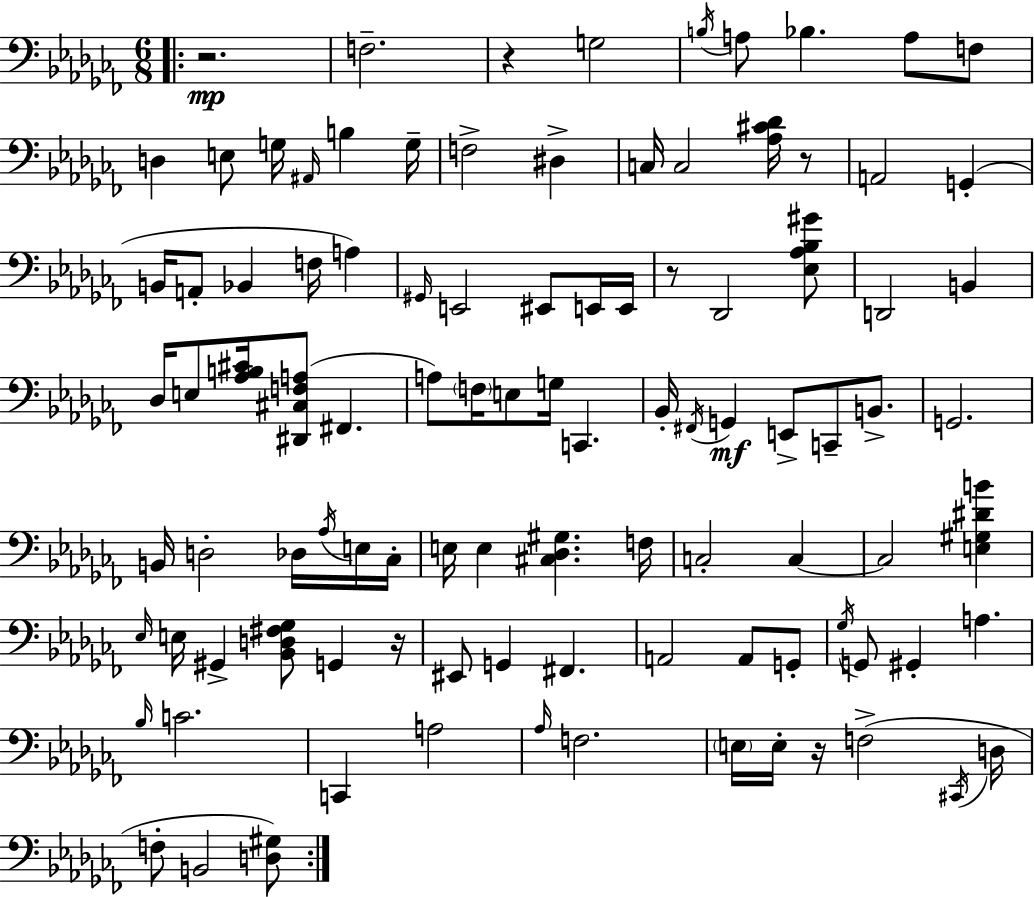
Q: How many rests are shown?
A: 6